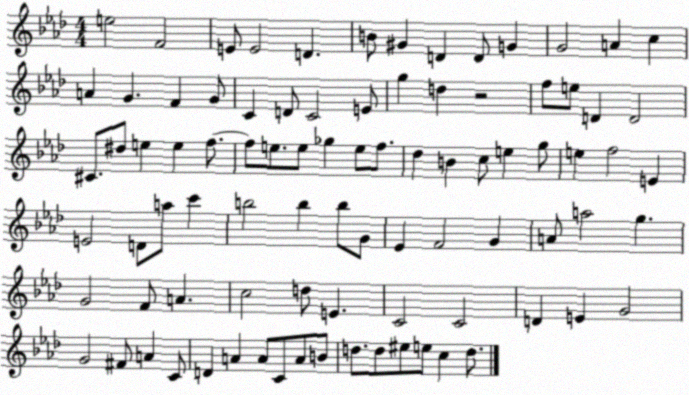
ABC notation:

X:1
T:
M:4/4
L:1/8
K:Ab
=e4 F4 | =E =E4 =D3 | =B ^G2 =D2 =D =G2 | G4 =A2 c2 |
=A2 G3 F2 G | C2 =D C4 =E | g2 =d2 z4 | f =e =D2 =D4 |
^C3/2 ^d =e2 =e2 f3/2- | f =e3/2 =e _g2 =e f3/2 | d2 =B2 c =e2 g | =e2 f4 =E2 |
=E4 =D =a c'2 | =b4 =b2 =b G | E2 F4 G2 | =A =a4 g3 |
G4 F =A3 | c4 =d =E3 | C4 C4 | =D2 =E2 G4 |
G4 ^F =A2 C | =D2 =A2 =A C =A =B | =d3/2 =d ^e =e c2 =d3/2 |]